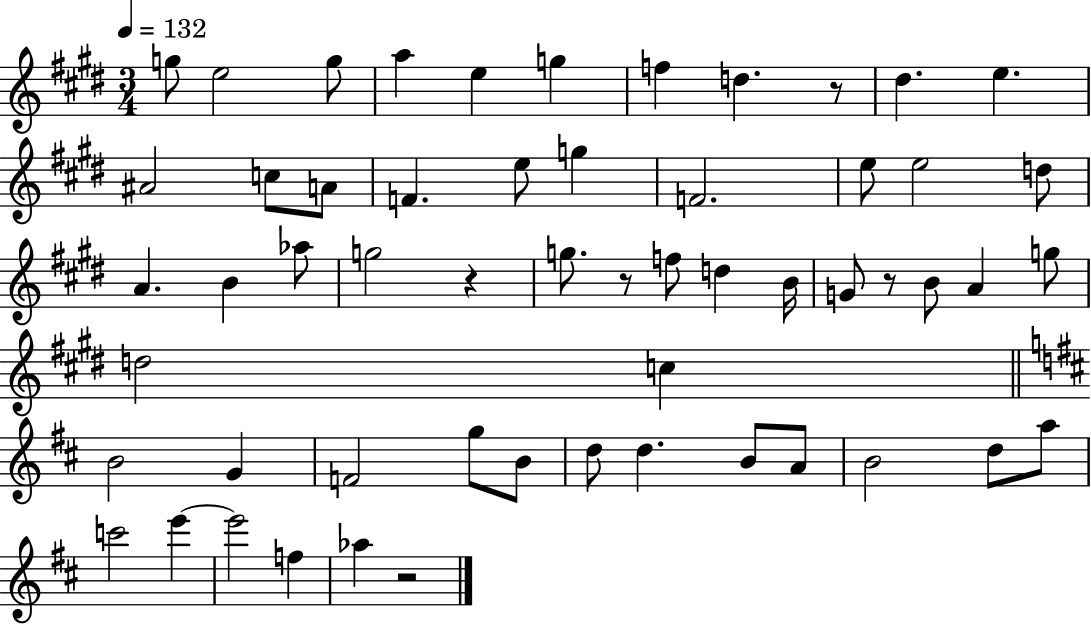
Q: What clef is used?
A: treble